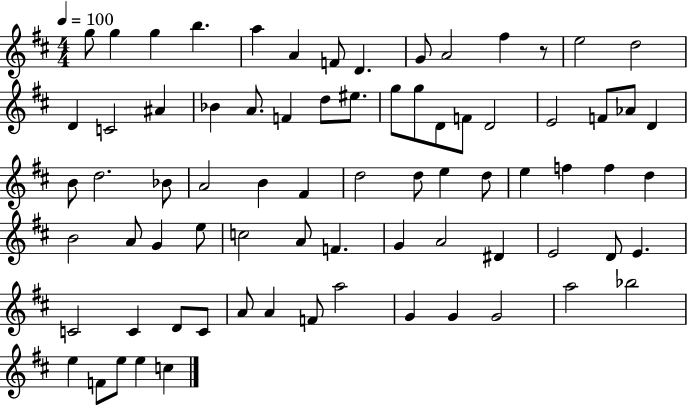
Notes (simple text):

G5/e G5/q G5/q B5/q. A5/q A4/q F4/e D4/q. G4/e A4/h F#5/q R/e E5/h D5/h D4/q C4/h A#4/q Bb4/q A4/e. F4/q D5/e E#5/e. G5/e G5/e D4/e F4/e D4/h E4/h F4/e Ab4/e D4/q B4/e D5/h. Bb4/e A4/h B4/q F#4/q D5/h D5/e E5/q D5/e E5/q F5/q F5/q D5/q B4/h A4/e G4/q E5/e C5/h A4/e F4/q. G4/q A4/h D#4/q E4/h D4/e E4/q. C4/h C4/q D4/e C4/e A4/e A4/q F4/e A5/h G4/q G4/q G4/h A5/h Bb5/h E5/q F4/e E5/e E5/q C5/q